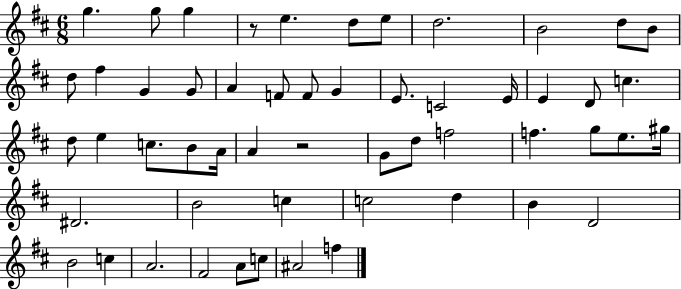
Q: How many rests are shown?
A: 2